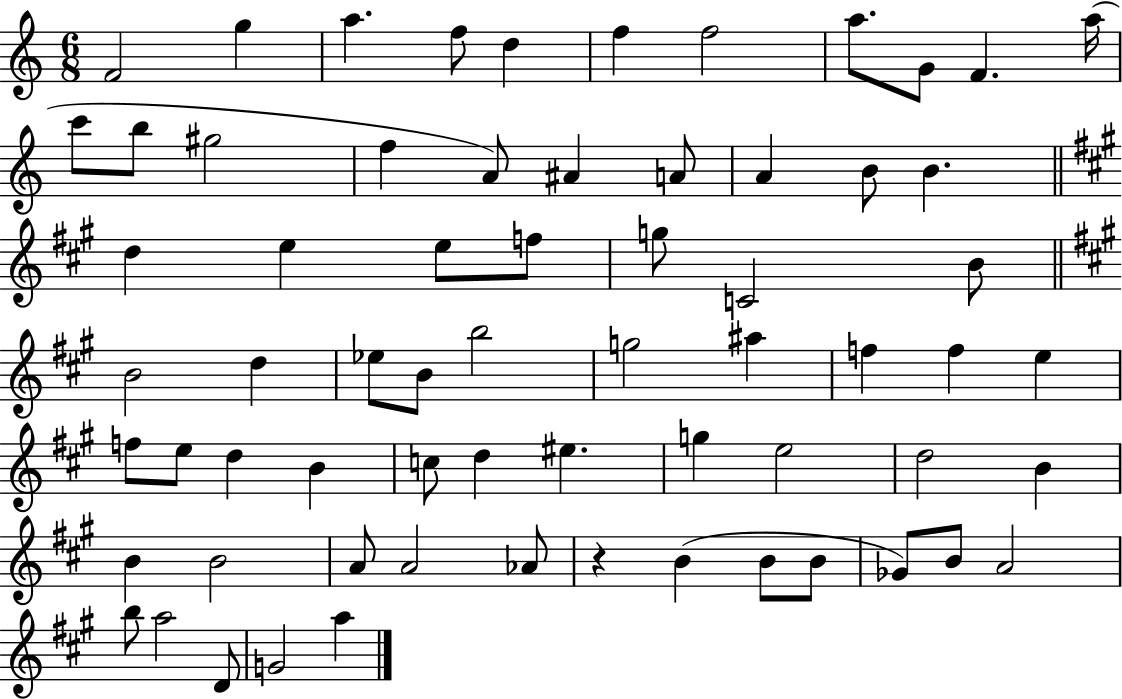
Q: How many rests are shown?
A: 1